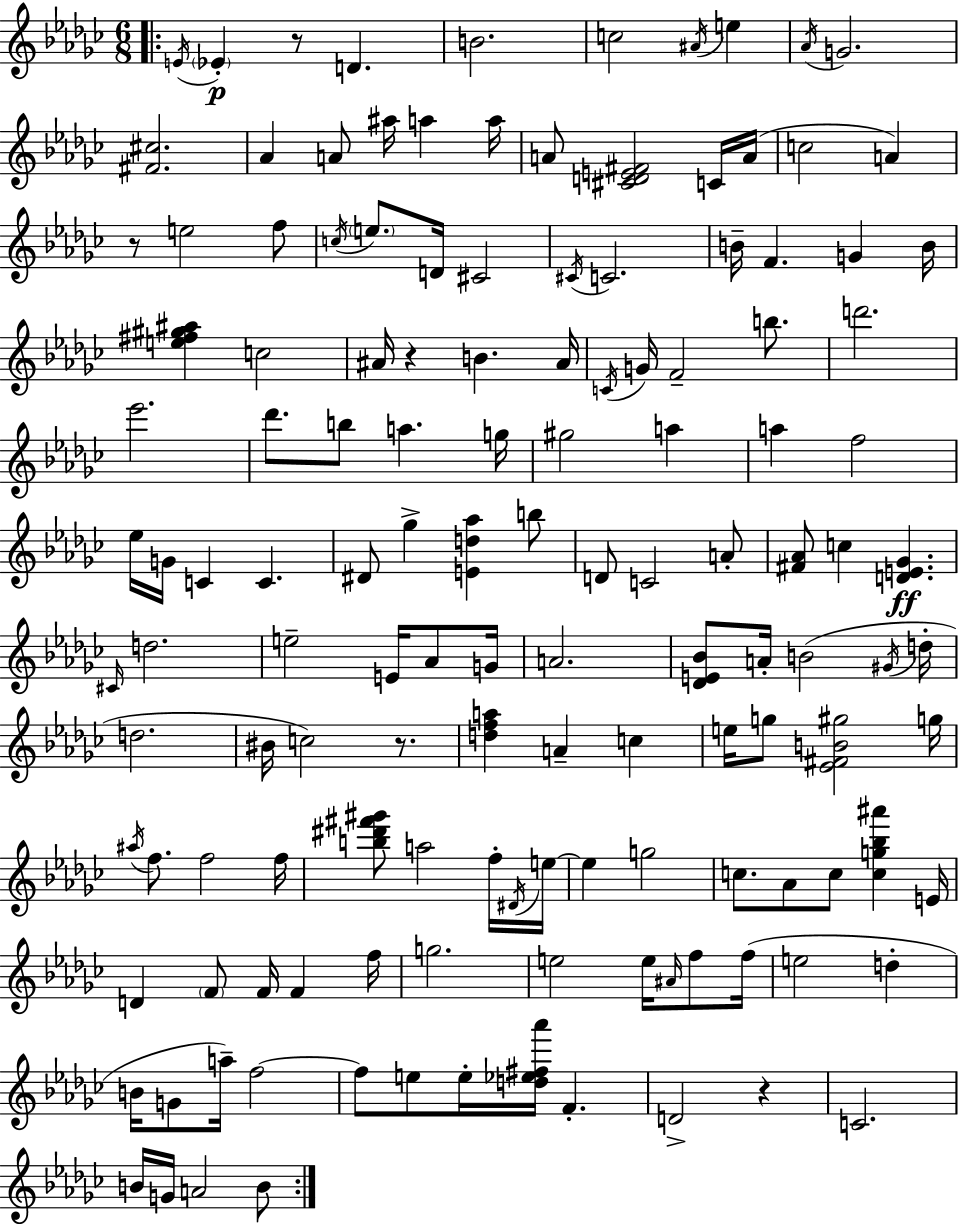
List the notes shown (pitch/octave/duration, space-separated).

{E4/s} Eb4/q R/e D4/q. B4/h. C5/h {A#4/s} E5/q {Ab4/s} G4/h. [F#4,C#5]/h. Ab4/q A4/e A#5/s A5/q A5/s A4/e [C#4,D4,E4,F#4]/h C4/s A4/s C5/h A4/q R/e E5/h F5/e {C5/s} E5/e. D4/s C#4/h {C#4/s} C4/h. B4/s F4/q. G4/q B4/s [E5,F#5,G#5,A#5]/q C5/h A#4/s R/q B4/q. A#4/s {C4/s} G4/s F4/h B5/e. D6/h. Eb6/h. Db6/e. B5/e A5/q. G5/s G#5/h A5/q A5/q F5/h Eb5/s G4/s C4/q C4/q. D#4/e Gb5/q [E4,D5,Ab5]/q B5/e D4/e C4/h A4/e [F#4,Ab4]/e C5/q [D4,E4,Gb4]/q. {C#4/s} D5/h. E5/h E4/s Ab4/e G4/s A4/h. [Db4,E4,Bb4]/e A4/s B4/h {G#4/s} D5/s D5/h. B#4/s C5/h R/e. [D5,F5,A5]/q A4/q C5/q E5/s G5/e [Eb4,F#4,B4,G#5]/h G5/s {A#5/s} F5/e. F5/h F5/s [B5,D#6,F#6,G#6]/e A5/h F5/s {D#4/s} E5/s E5/q G5/h C5/e. Ab4/e C5/e [C5,G5,Bb5,A#6]/q E4/s D4/q F4/e F4/s F4/q F5/s G5/h. E5/h E5/s {A#4/s} F5/e F5/s E5/h D5/q B4/s G4/e A5/s F5/h F5/e E5/e E5/s [D5,Eb5,F#5,Ab6]/s F4/q. D4/h R/q C4/h. B4/s G4/s A4/h B4/e